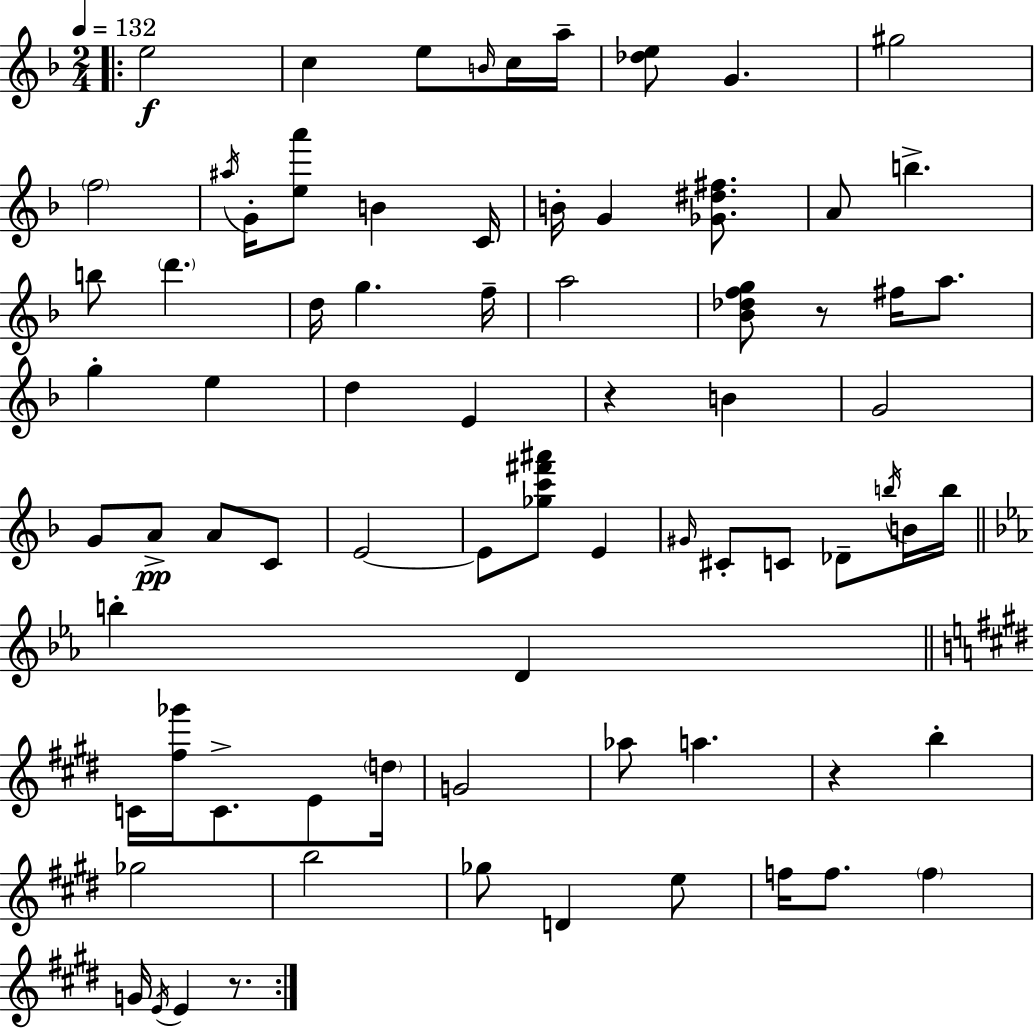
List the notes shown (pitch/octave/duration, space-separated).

E5/h C5/q E5/e {B4/s} C5/s A5/s [Db5,E5]/e G4/q. G#5/h F5/h {A#5/s} G4/s [E5,A6]/e B4/q C4/s B4/s G4/q [Gb4,D#5,F#5]/e. A4/e B5/q. B5/e D6/q. D5/s G5/q. F5/s A5/h [Bb4,Db5,F5,G5]/e R/e F#5/s A5/e. G5/q E5/q D5/q E4/q R/q B4/q G4/h G4/e A4/e A4/e C4/e E4/h E4/e [Gb5,C6,F#6,A#6]/e E4/q {G#4/s} C#4/e C4/e Db4/e {B5/s} B4/s B5/s B5/q D4/q C4/s [F#5,Gb6]/s C4/e. E4/e D5/s G4/h Ab5/e A5/q. R/q B5/q Gb5/h B5/h Gb5/e D4/q E5/e F5/s F5/e. F5/q G4/s {E4/s} E4/q R/e.